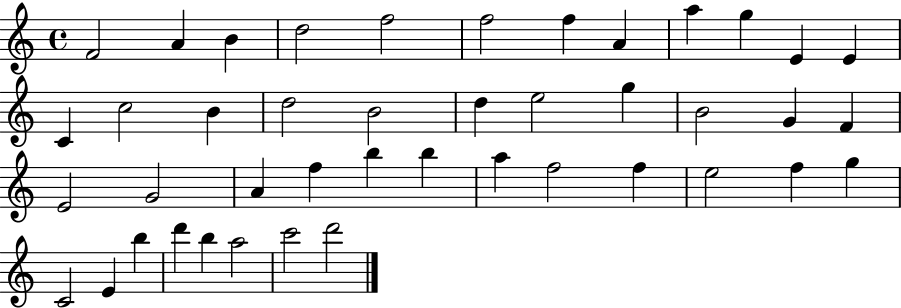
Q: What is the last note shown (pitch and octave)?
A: D6